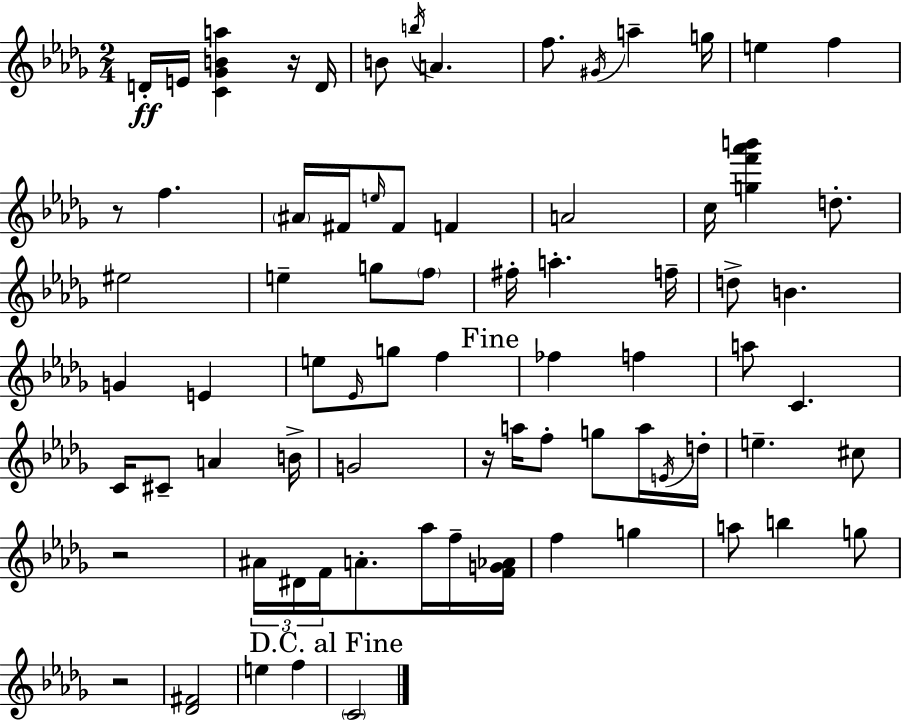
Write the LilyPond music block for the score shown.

{
  \clef treble
  \numericTimeSignature
  \time 2/4
  \key bes \minor
  d'16-.\ff e'16 <c' ges' b' a''>4 r16 d'16 | b'8 \acciaccatura { b''16 } a'4. | f''8. \acciaccatura { gis'16 } a''4-- g''16 | e''4 f''4 | \break r8 f''4. | \parenthesize ais'16 fis'16 \grace { e''16 } fis'8 f'4 | a'2 | c''16 <g'' f''' aes''' b'''>4 d''8.-. | \break eis''2 | e''4-- g''8 \parenthesize f''8 | fis''16-. a''4.-. f''16-- | d''8-> b'4. | \break g'4 e'4 | e''8 \grace { ees'16 } g''8 f''4 | \once \override Score.RehearsalMark.break-visibility = #begin-of-line-invisible \once \override Score.RehearsalMark.self-alignment-X = #RIGHT \mark "Fine" fes''4 f''4 | a''8 c'4. | \break c'16 cis'8-- a'4 b'16-> | g'2 | r16 a''16 f''8-. g''8 a''16 \acciaccatura { e'16 } d''16-. | e''4.-- cis''8 | \break r2 | \tuplet 3/2 { ais'16 dis'16 f'16 } a'8.-. aes''16 f''16-- <f' g' aes'>16 | f''4 g''4 | a''8 b''4 g''8 | \break r2 | <des' fis'>2 | e''4 f''4 | \parenthesize c'2 | \break \once \override Score.RehearsalMark.break-visibility = #begin-of-line-invisible \once \override Score.RehearsalMark.self-alignment-X = #RIGHT \mark "D.C. al Fine" \bar "|."
}